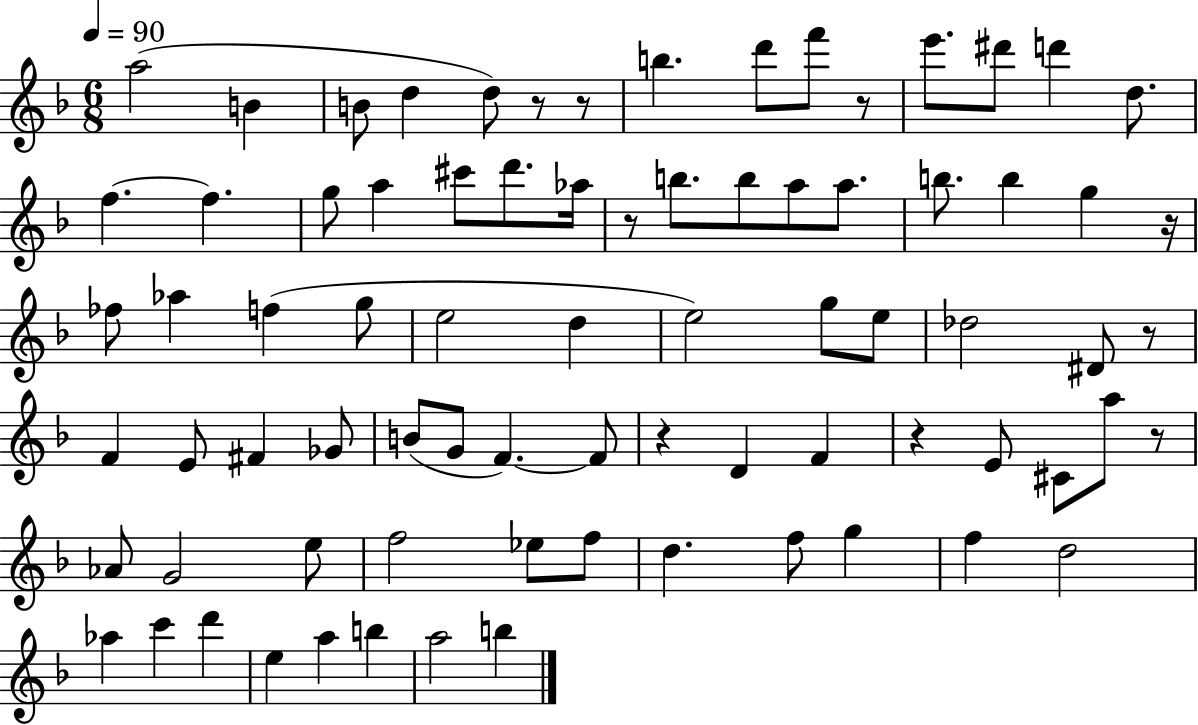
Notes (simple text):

A5/h B4/q B4/e D5/q D5/e R/e R/e B5/q. D6/e F6/e R/e E6/e. D#6/e D6/q D5/e. F5/q. F5/q. G5/e A5/q C#6/e D6/e. Ab5/s R/e B5/e. B5/e A5/e A5/e. B5/e. B5/q G5/q R/s Fb5/e Ab5/q F5/q G5/e E5/h D5/q E5/h G5/e E5/e Db5/h D#4/e R/e F4/q E4/e F#4/q Gb4/e B4/e G4/e F4/q. F4/e R/q D4/q F4/q R/q E4/e C#4/e A5/e R/e Ab4/e G4/h E5/e F5/h Eb5/e F5/e D5/q. F5/e G5/q F5/q D5/h Ab5/q C6/q D6/q E5/q A5/q B5/q A5/h B5/q